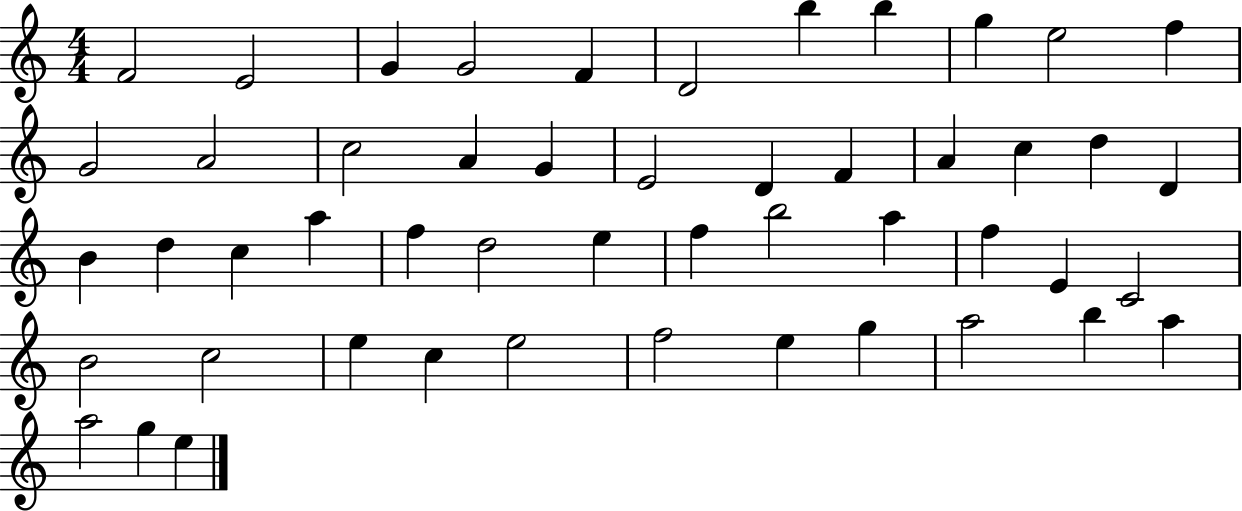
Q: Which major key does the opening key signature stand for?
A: C major